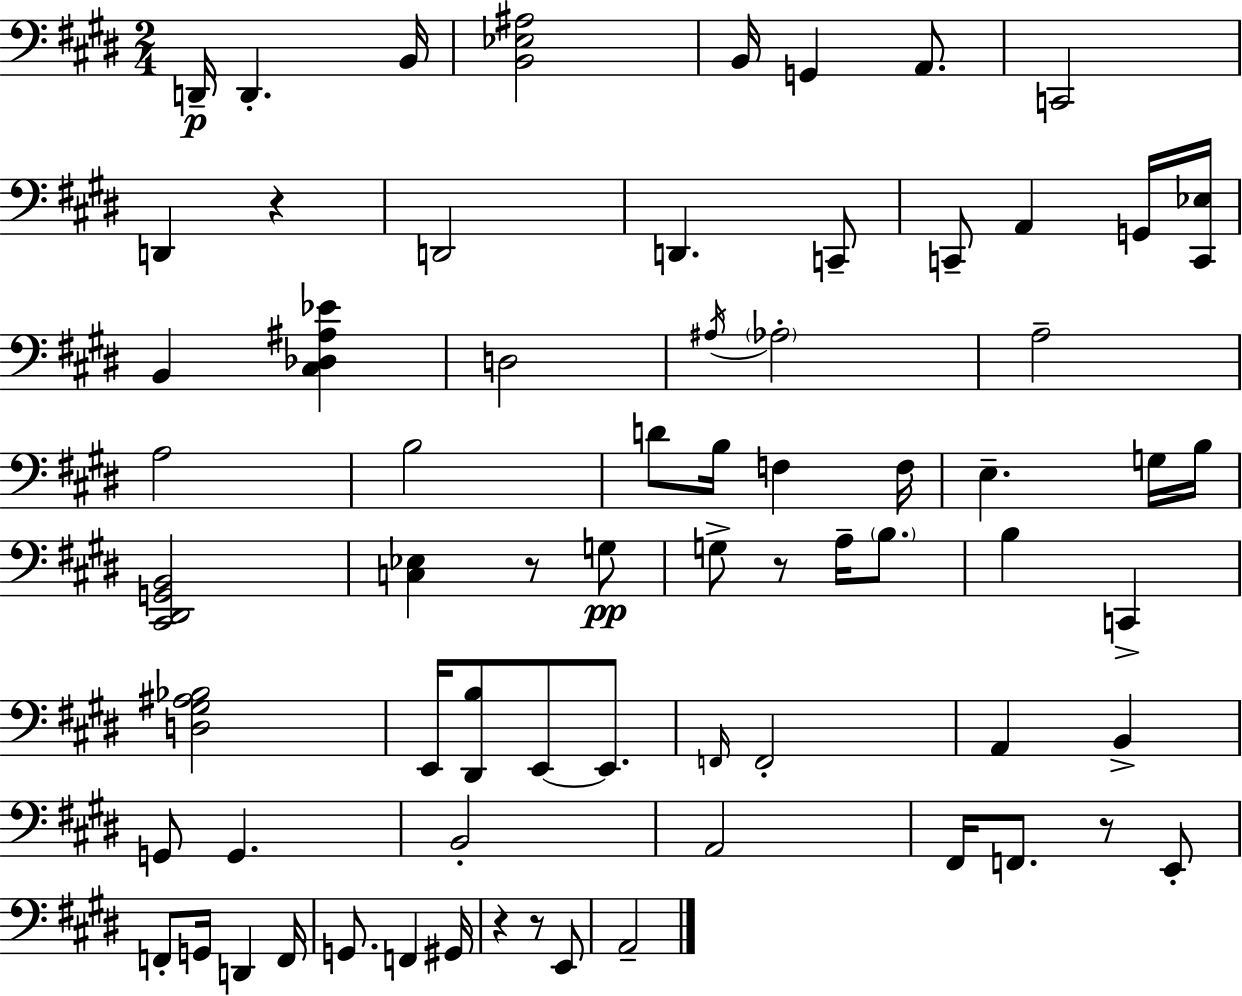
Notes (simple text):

D2/s D2/q. B2/s [B2,Eb3,A#3]/h B2/s G2/q A2/e. C2/h D2/q R/q D2/h D2/q. C2/e C2/e A2/q G2/s [C2,Eb3]/s B2/q [C#3,Db3,A#3,Eb4]/q D3/h {A#3/s} Ab3/h A3/h A3/h B3/h D4/e B3/s F3/q F3/s E3/q. G3/s B3/s [C#2,D#2,G2,B2]/h [C3,Eb3]/q R/e G3/e G3/e R/e A3/s B3/e. B3/q C2/q [D3,G#3,A#3,Bb3]/h E2/s [D#2,B3]/e E2/e E2/e. {F2/s} F2/h A2/q B2/q G2/e G2/q. B2/h A2/h F#2/s F2/e. R/e E2/e F2/e G2/s D2/q F2/s G2/e. F2/q G#2/s R/q R/e E2/e A2/h